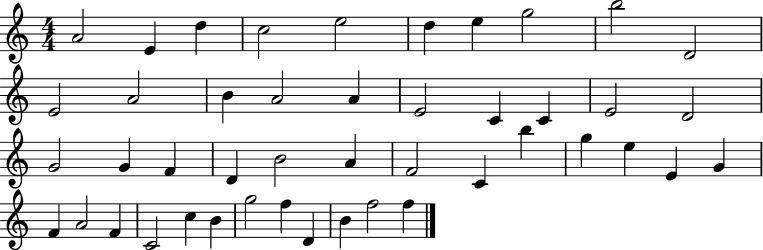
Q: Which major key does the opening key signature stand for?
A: C major